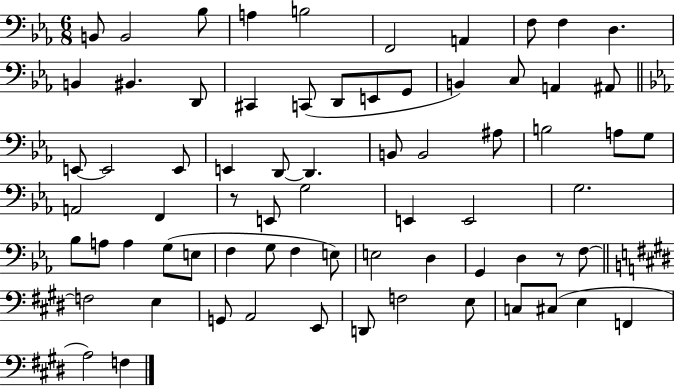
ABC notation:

X:1
T:
M:6/8
L:1/8
K:Eb clef=bass
=B,, =B,,4 _B, | =A,2 =B,4 | F,,4 =A,,2 | F, F,2 D,3 |
=B,,2 ^B,,3 D,, | ^C,,2 (=C,, D,, =E,, G,, | =B,,2) C, =A,,2 ^A,, ||
K:Eb clef=bass
=E,,- =E,,4 =E,, | =E,,2 D,,- D,,3 | =B,, =B,,4 ^A, | =B,4 =A, G, |
=A,,4 F,,2 | z =E,, G,4 | =E,,2 =E,,4 | G,6 |
B, =A, =A,2 (G, =E, | F,2 G, F,2 =E,) | =E,4 D,2 | G,,2 D,2 z F,- ||
K:E clef=bass
=F,4 E,2 | =G,, A,,4 E,, | =D,, =F,4 E, | =C, (^C, E,2 =F,,2 |
A,4) =F,2 |]